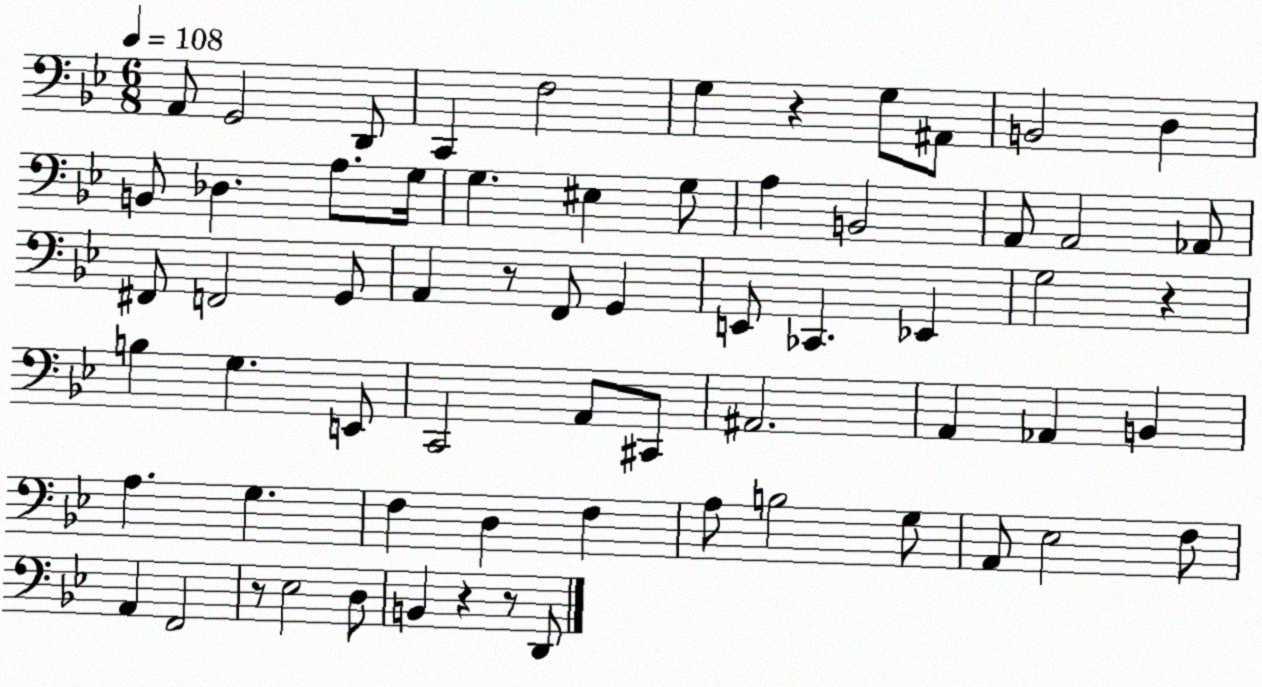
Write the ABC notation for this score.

X:1
T:
M:6/8
L:1/8
Q:1/4=108
K:Bb clef=bass
A,, G,,4 D,, | C,,2 F,4 | G,2 z2 G, ^A,, | =B,,4 D,2 |
=B,, _D,3 A,3/2 G,/2 | G,3 ^E,2 G, | A,2 =B,,4 | A,, A,,4 _A,, |
^F,, =F,,4 G,, | A,,2 z F,, G,,2 | =E,, _C,,3 _E,,2 | G,4 z2 |
=B,2 G,3 =E,, | C,,4 A,, ^C,, | ^A,,6 | A,,2 _A,,2 =B,,2 |
A,3 G,3 | F,2 D,2 F,2 | A, =B,4 G, | A,, E,4 F, |
A,,2 F,,4 | z E,4 D, | =B,,2 z2 z D,, |]